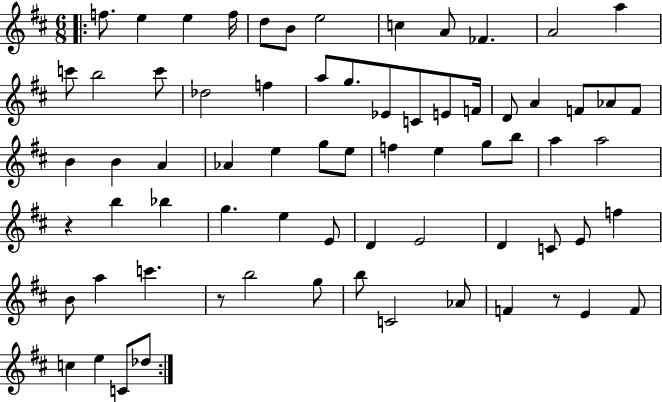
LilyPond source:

{
  \clef treble
  \numericTimeSignature
  \time 6/8
  \key d \major
  \repeat volta 2 { \bar ".|:" f''8. e''4 e''4 f''16 | d''8 b'8 e''2 | c''4 a'8 fes'4. | a'2 a''4 | \break c'''8 b''2 c'''8 | des''2 f''4 | a''8 g''8. ees'8 c'8 e'8 f'16 | d'8 a'4 f'8 aes'8 f'8 | \break b'4 b'4 a'4 | aes'4 e''4 g''8 e''8 | f''4 e''4 g''8 b''8 | a''4 a''2 | \break r4 b''4 bes''4 | g''4. e''4 e'8 | d'4 e'2 | d'4 c'8 e'8 f''4 | \break b'8 a''4 c'''4. | r8 b''2 g''8 | b''8 c'2 aes'8 | f'4 r8 e'4 f'8 | \break c''4 e''4 c'8 des''8 | }
}